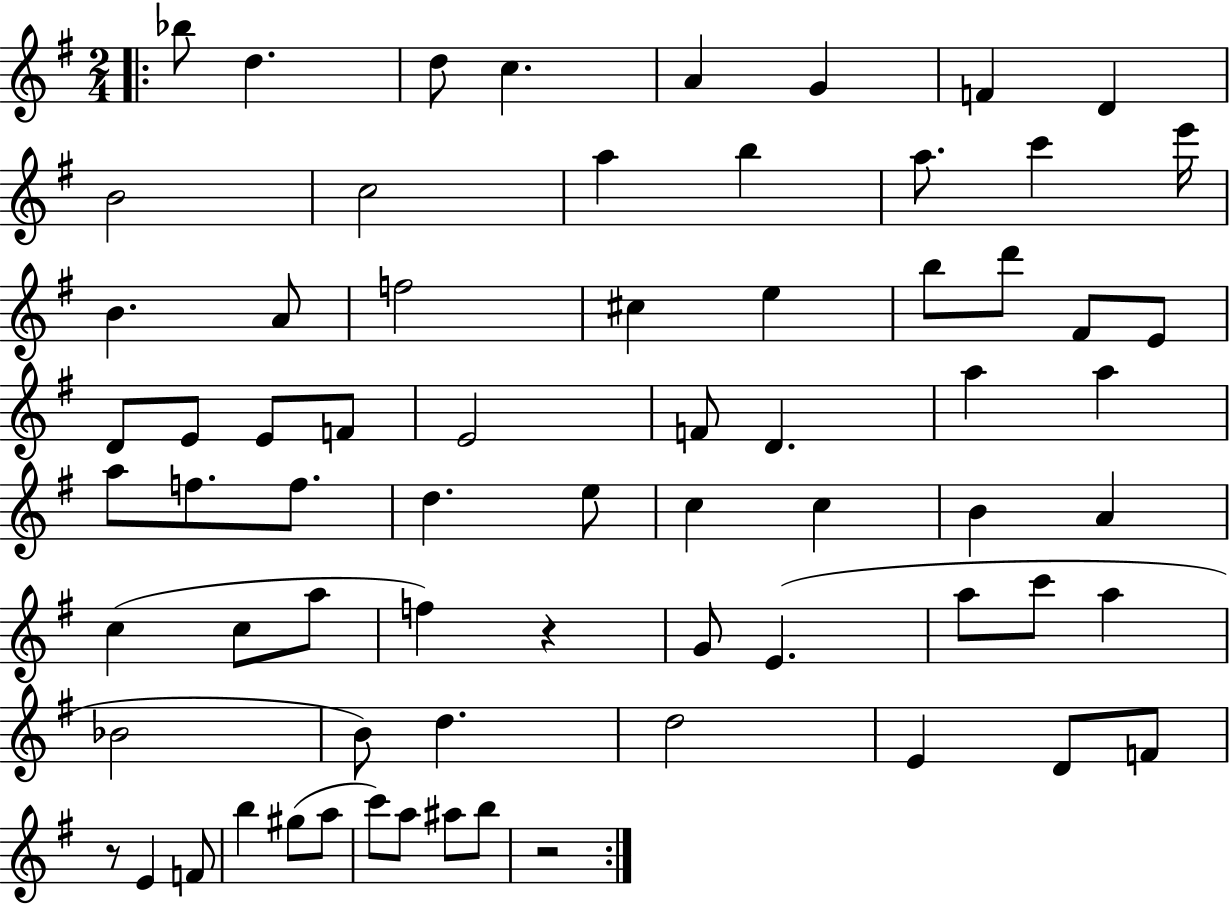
{
  \clef treble
  \numericTimeSignature
  \time 2/4
  \key g \major
  \repeat volta 2 { \bar ".|:" bes''8 d''4. | d''8 c''4. | a'4 g'4 | f'4 d'4 | \break b'2 | c''2 | a''4 b''4 | a''8. c'''4 e'''16 | \break b'4. a'8 | f''2 | cis''4 e''4 | b''8 d'''8 fis'8 e'8 | \break d'8 e'8 e'8 f'8 | e'2 | f'8 d'4. | a''4 a''4 | \break a''8 f''8. f''8. | d''4. e''8 | c''4 c''4 | b'4 a'4 | \break c''4( c''8 a''8 | f''4) r4 | g'8 e'4.( | a''8 c'''8 a''4 | \break bes'2 | b'8) d''4. | d''2 | e'4 d'8 f'8 | \break r8 e'4 f'8 | b''4 gis''8( a''8 | c'''8) a''8 ais''8 b''8 | r2 | \break }
}